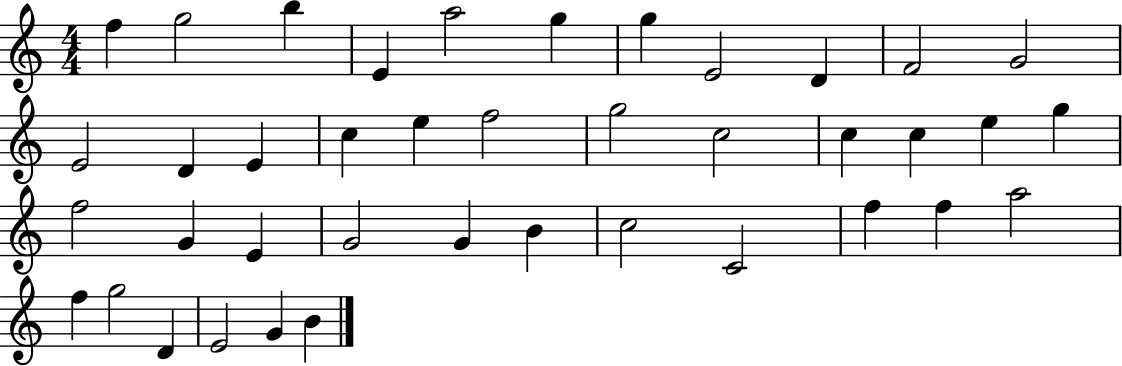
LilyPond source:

{
  \clef treble
  \numericTimeSignature
  \time 4/4
  \key c \major
  f''4 g''2 b''4 | e'4 a''2 g''4 | g''4 e'2 d'4 | f'2 g'2 | \break e'2 d'4 e'4 | c''4 e''4 f''2 | g''2 c''2 | c''4 c''4 e''4 g''4 | \break f''2 g'4 e'4 | g'2 g'4 b'4 | c''2 c'2 | f''4 f''4 a''2 | \break f''4 g''2 d'4 | e'2 g'4 b'4 | \bar "|."
}